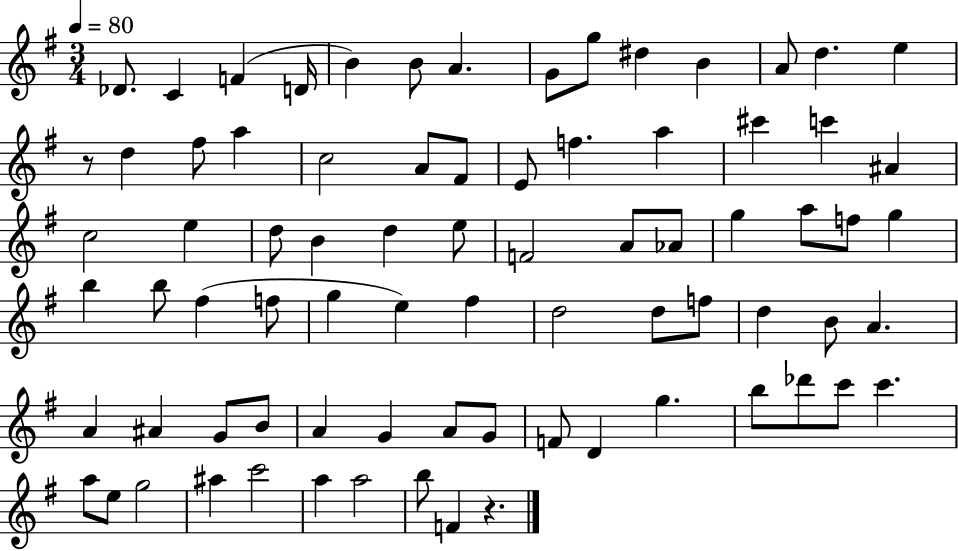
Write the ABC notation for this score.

X:1
T:
M:3/4
L:1/8
Q:1/4=80
K:G
_D3/2 C2 (=F2 =D/2 | B2) B A3 | G g ^d2 B2 | A d3 e2 |
z d2 f a2 | c4 A F | E =f3 a2 | ^c'2 =c'2 ^A2 |
c4 e2 | d B2 d2 e | =F4 A _A | g2 a =f g2 |
b2 b (f2 =f | g2 e2) f2 | d4 d =f | d2 B A3 |
A2 ^A2 G B | A2 G2 A G | =F D2 g3 | b _d' c' c'3 |
a e g4 | ^a2 c'4 | a2 a4 | b =F2 z3 |]